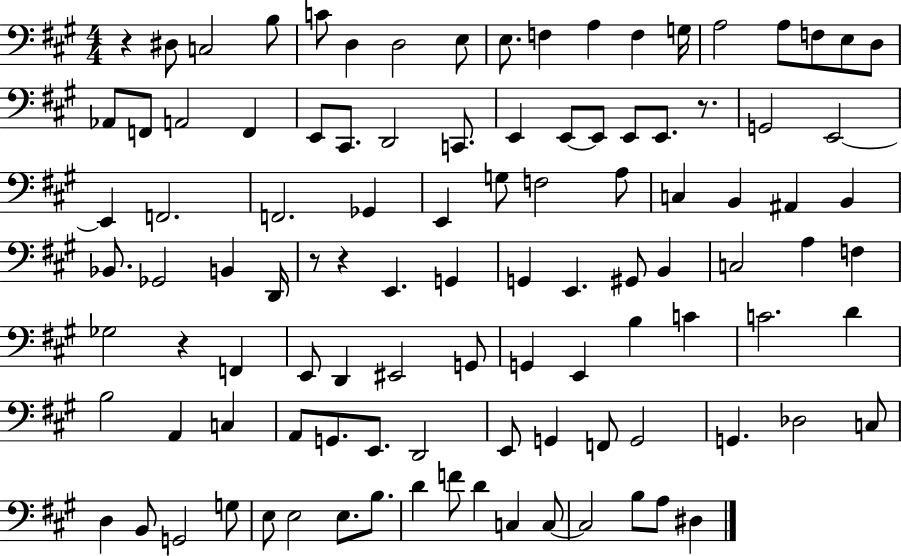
{
  \clef bass
  \numericTimeSignature
  \time 4/4
  \key a \major
  r4 dis8 c2 b8 | c'8 d4 d2 e8 | e8. f4 a4 f4 g16 | a2 a8 f8 e8 d8 | \break aes,8 f,8 a,2 f,4 | e,8 cis,8. d,2 c,8. | e,4 e,8~ e,8 e,8 e,8. r8. | g,2 e,2~ | \break e,4 f,2. | f,2. ges,4 | e,4 g8 f2 a8 | c4 b,4 ais,4 b,4 | \break bes,8. ges,2 b,4 d,16 | r8 r4 e,4. g,4 | g,4 e,4. gis,8 b,4 | c2 a4 f4 | \break ges2 r4 f,4 | e,8 d,4 eis,2 g,8 | g,4 e,4 b4 c'4 | c'2. d'4 | \break b2 a,4 c4 | a,8 g,8. e,8. d,2 | e,8 g,4 f,8 g,2 | g,4. des2 c8 | \break d4 b,8 g,2 g8 | e8 e2 e8. b8. | d'4 f'8 d'4 c4 c8~ | c2 b8 a8 dis4 | \break \bar "|."
}